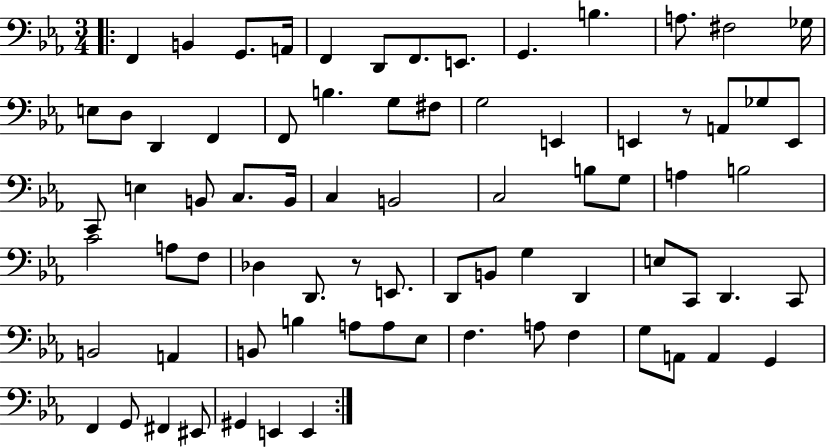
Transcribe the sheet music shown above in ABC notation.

X:1
T:
M:3/4
L:1/8
K:Eb clef=bass
|: F,,2 =B,,2 G,,3/2 =A,,/2 | F,,2 D,, F,,3/2 =E,,3/2 | G,,3 =B,3 | =A,3/2 ^F,4 _G,/2 |
=E, D, D,,2 F,,2 | F,, =B,3 G, ^F, | G,4 =E,,2 | =E,,2 z =A,, _G, =E,, |
C,, =E,2 =B,, C,3/2 =B,,/2 | C,2 =B,,4 | C,4 =B, G, | =A,2 =B,4 |
C4 =A, F, | _D,2 =D,,3/2 z =E,,3/2 | D,, =B,, G,2 D,,2 | =E, C,, D,,3 C,, |
=B,,4 =A,,2 | =B,, =B,2 =A, =A, E, | F,3 =A, F,2 | G, =A,, =A,,2 G,,2 |
F,,2 G,, ^F,,2 ^E,, | ^G,,2 =E,,2 =E,,2 :|